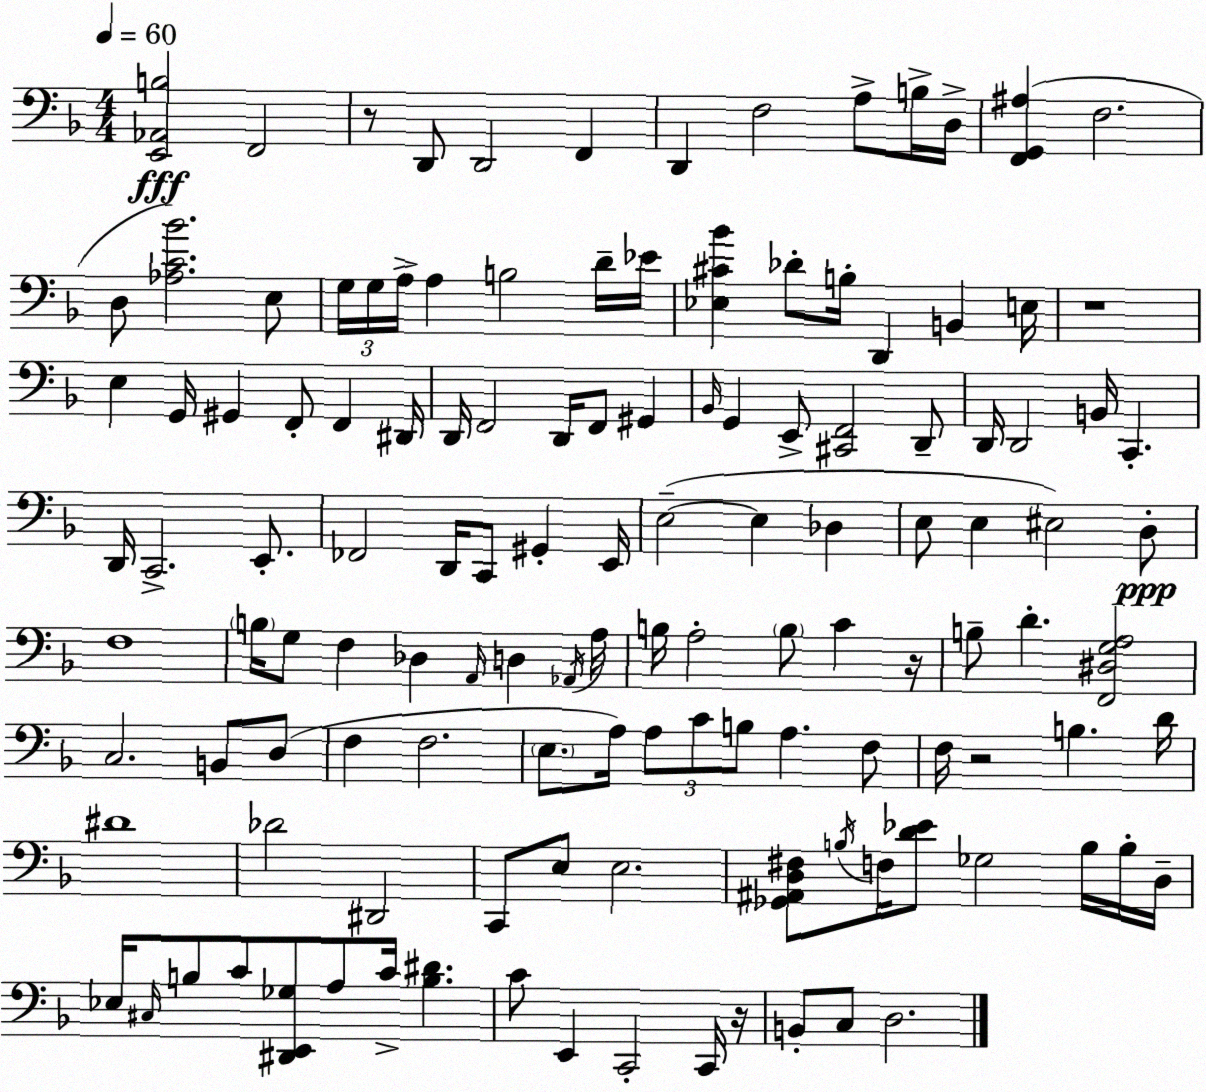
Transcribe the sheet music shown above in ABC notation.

X:1
T:
M:4/4
L:1/8
Q:1/4=60
K:F clef=bass
!fff![E,,_A,,=B,]4 F,,4 | z D,, D,,4 F,,2 | D,,2 F,4 !accent!A, !accent!=B,/2 !accent!D,/2 | ([F,,G,,^A,]2 F,6 |
D, [_A,CB]6) E, | (3G,/2 G,/2 !accent!A,/2 A,2 =B,4 !tenuto!D/2 _E/2 | [_E,^CB]2 ._D .=B,/2 =D,,2 =B,,2 =E,/2 | z8 |
E,2 G,,/2 ^G,,2 .F,, F,,2 ^D,,/2 | D,,/2 F,,4 D,,/2 F,, ^G,,2 | {B,,/2} G,,2 !accent!E,, [^C,,F,,]4 !tenuto!D,, | D,,/2 D,,4 =B,,/2 .C,,3 |
D,,/2 !accent!C,,6 .E,,3/2 | _F,,4 D,,/2 C,, .^G,,2 E,,/2 | (!tenuto!E,4- E,2 _D,2 | E, E,2 ^E,4) !ppp!.D, |
F,8 | =B,/2 G, F,2 _D,2 {A,,/2} =D,2 {/_A,,/2} =A,/2 | =B,/2 .A,4 =B, C2 z/2 | !tenuto!=B, .D3 [F,,^D,G,A,]4 |
C,6 =B,, (D, | F,2 F,6 | E,3/2 A,/2) (3A, C =B, A,3 F, | F,/2 z4 =B,3 D/2 |
^D8 | _D4 ^D,,4 | C,, E, E,6 | [_G,,^A,,D,^F,] {/=B,/2} =F,/2 [D_E] _G,4 =B,/2 .=B,/2 !tenuto!D,/2 |
_E,/2 {^C,/2} =B, =C [^D,,=E,,_G,] A, !accent!=C/2 [=B,^D]3 | C E,,2 .C,,4 C,,/2 z/2 | .=B,, C, D,6 |]